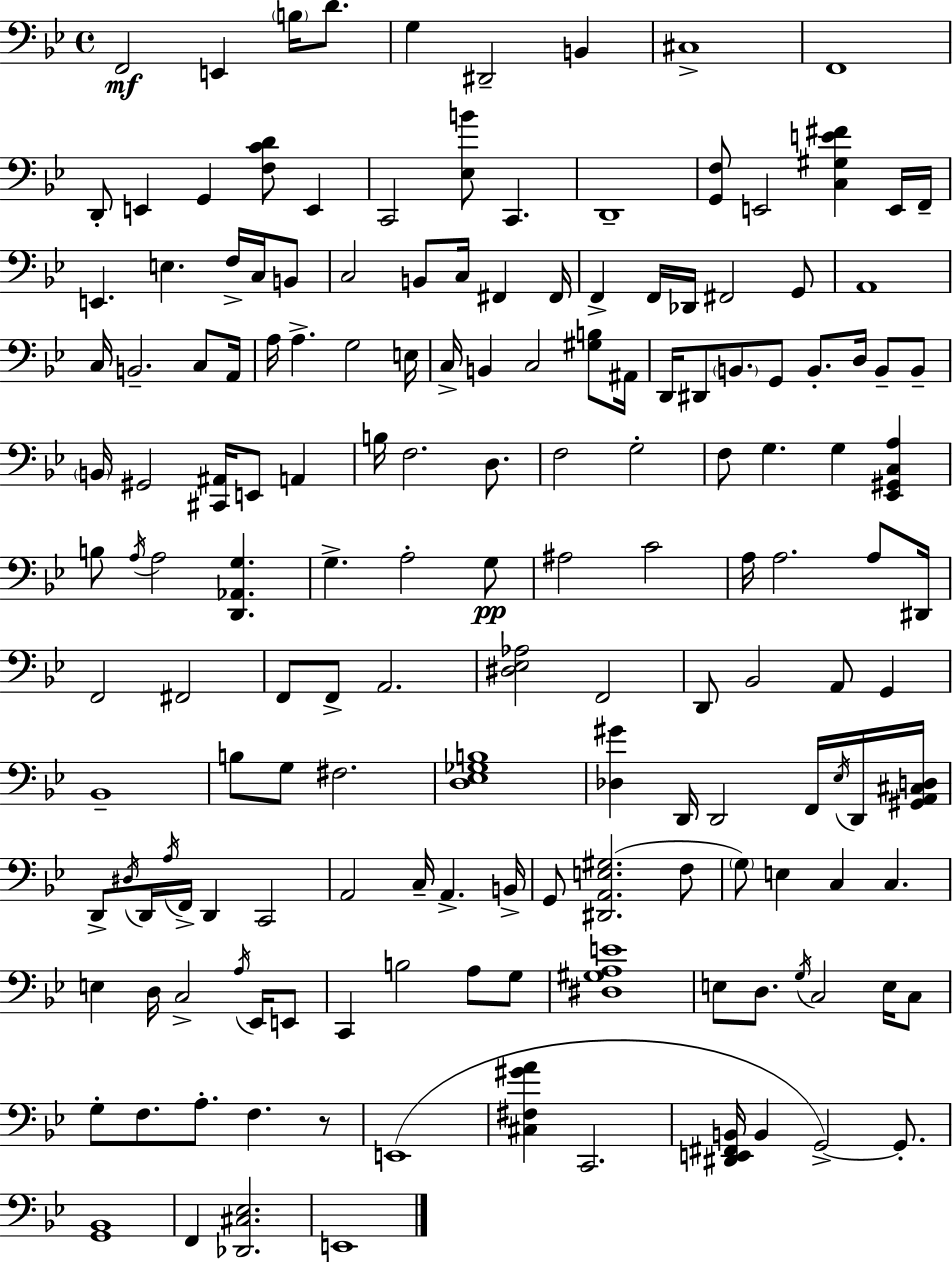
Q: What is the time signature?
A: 4/4